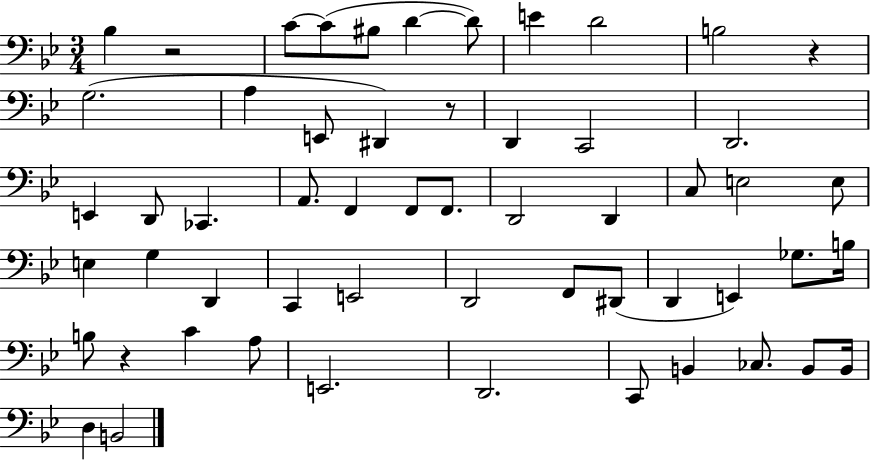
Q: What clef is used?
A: bass